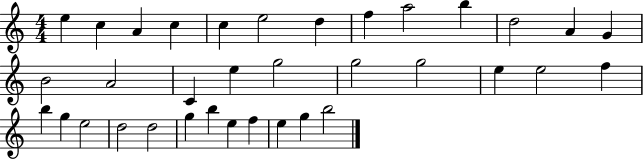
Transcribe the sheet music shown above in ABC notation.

X:1
T:
M:4/4
L:1/8
K:C
e2 c2 A2 c2 | c2 e4 d2 | f2 a4 b2 | d4 A2 G2 |
B4 A4 | C2 e2 g4 | g4 g4 | e2 e4 f2 |
b2 g2 e4 | d4 d4 | g2 b2 e2 f2 | e2 g2 b4 |]